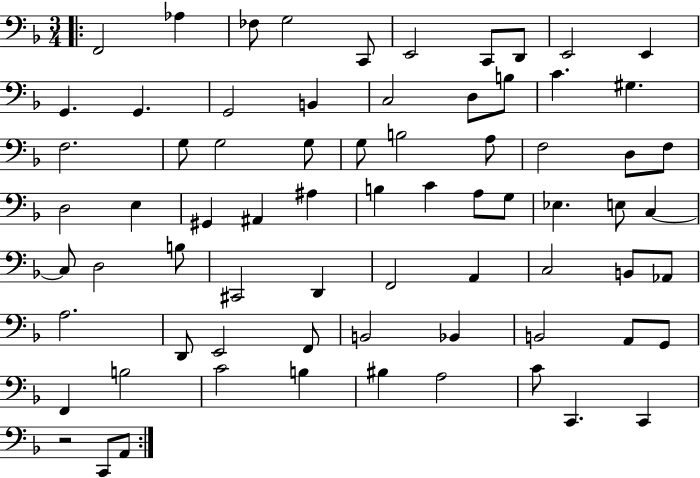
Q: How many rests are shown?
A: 1